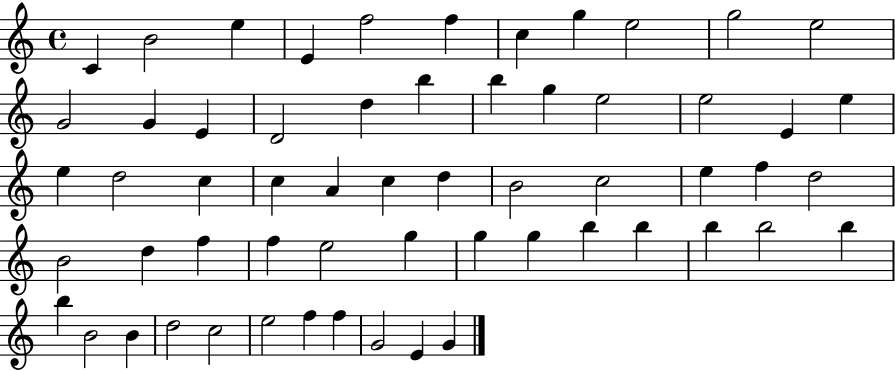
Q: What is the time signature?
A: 4/4